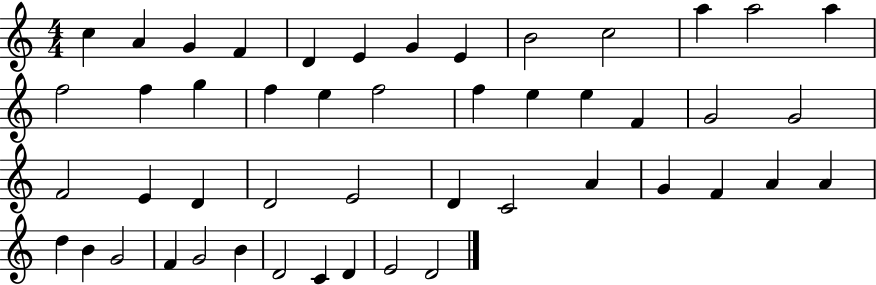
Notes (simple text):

C5/q A4/q G4/q F4/q D4/q E4/q G4/q E4/q B4/h C5/h A5/q A5/h A5/q F5/h F5/q G5/q F5/q E5/q F5/h F5/q E5/q E5/q F4/q G4/h G4/h F4/h E4/q D4/q D4/h E4/h D4/q C4/h A4/q G4/q F4/q A4/q A4/q D5/q B4/q G4/h F4/q G4/h B4/q D4/h C4/q D4/q E4/h D4/h